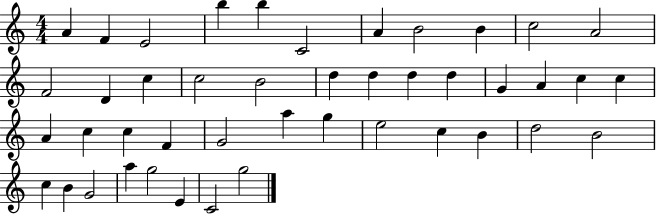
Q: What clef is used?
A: treble